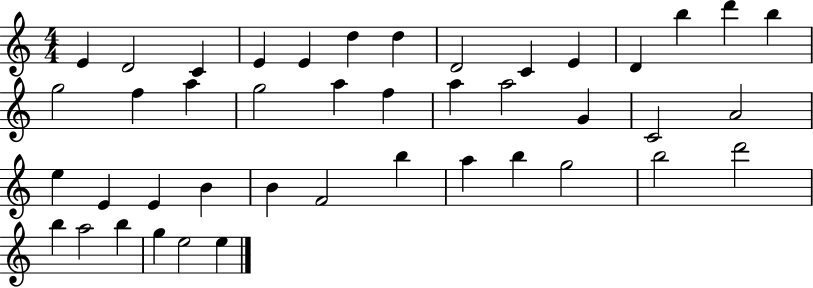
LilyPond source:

{
  \clef treble
  \numericTimeSignature
  \time 4/4
  \key c \major
  e'4 d'2 c'4 | e'4 e'4 d''4 d''4 | d'2 c'4 e'4 | d'4 b''4 d'''4 b''4 | \break g''2 f''4 a''4 | g''2 a''4 f''4 | a''4 a''2 g'4 | c'2 a'2 | \break e''4 e'4 e'4 b'4 | b'4 f'2 b''4 | a''4 b''4 g''2 | b''2 d'''2 | \break b''4 a''2 b''4 | g''4 e''2 e''4 | \bar "|."
}